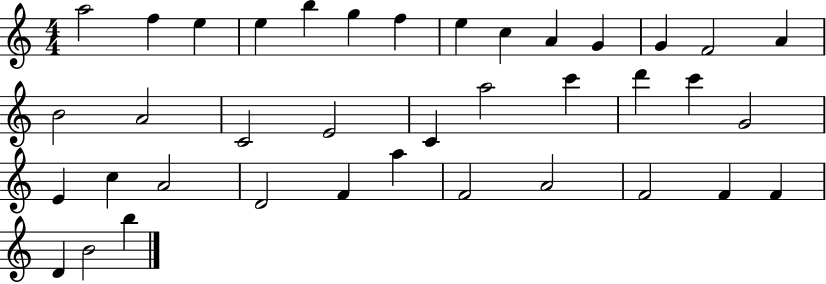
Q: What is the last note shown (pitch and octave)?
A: B5